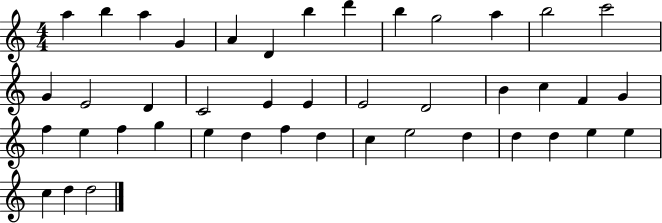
X:1
T:
M:4/4
L:1/8
K:C
a2 b2 a2 G2 | A2 D2 b2 d'2 | b2 g4 a2 | b4 c'4 |
G2 E4 D2 | C4 E2 E2 | E4 D4 | B2 c2 F2 G2 |
f2 e2 f2 g2 | e2 d2 f2 d2 | c2 e4 d2 | d2 d2 e2 e2 |
c2 d2 d4 |]